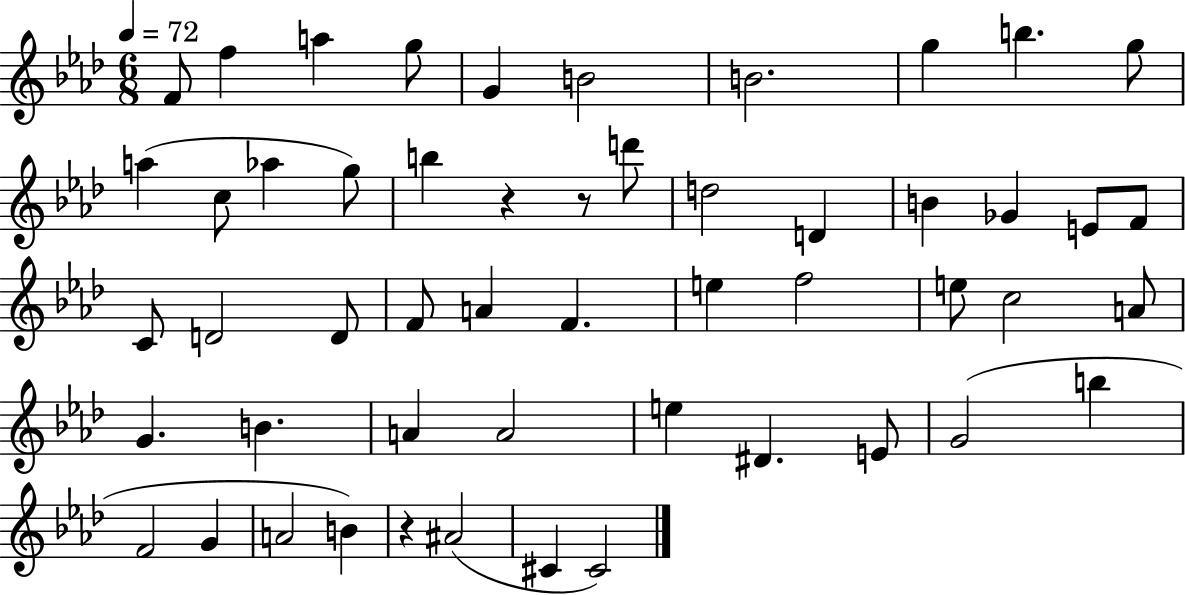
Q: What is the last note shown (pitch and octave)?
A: C#4